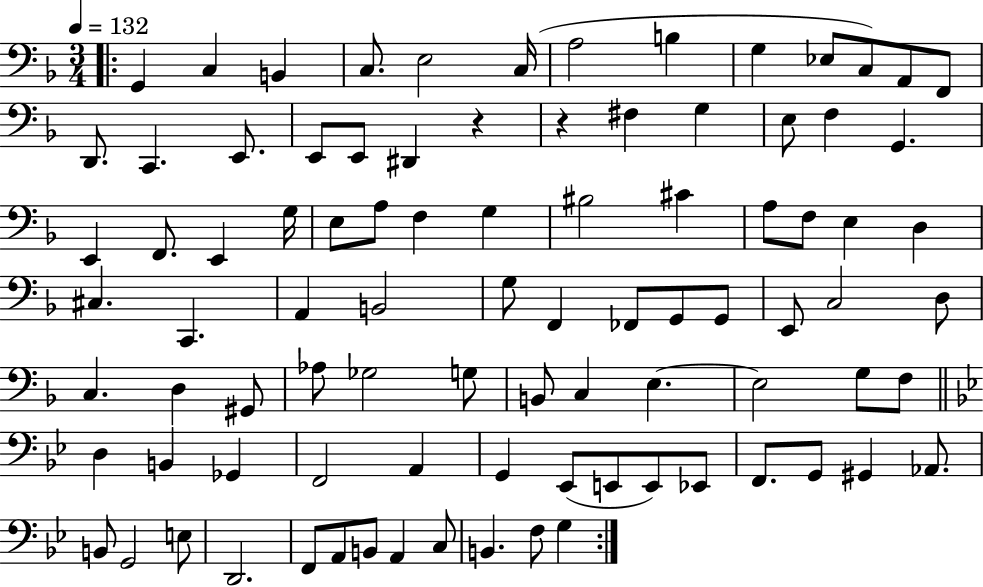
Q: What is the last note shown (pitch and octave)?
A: G3